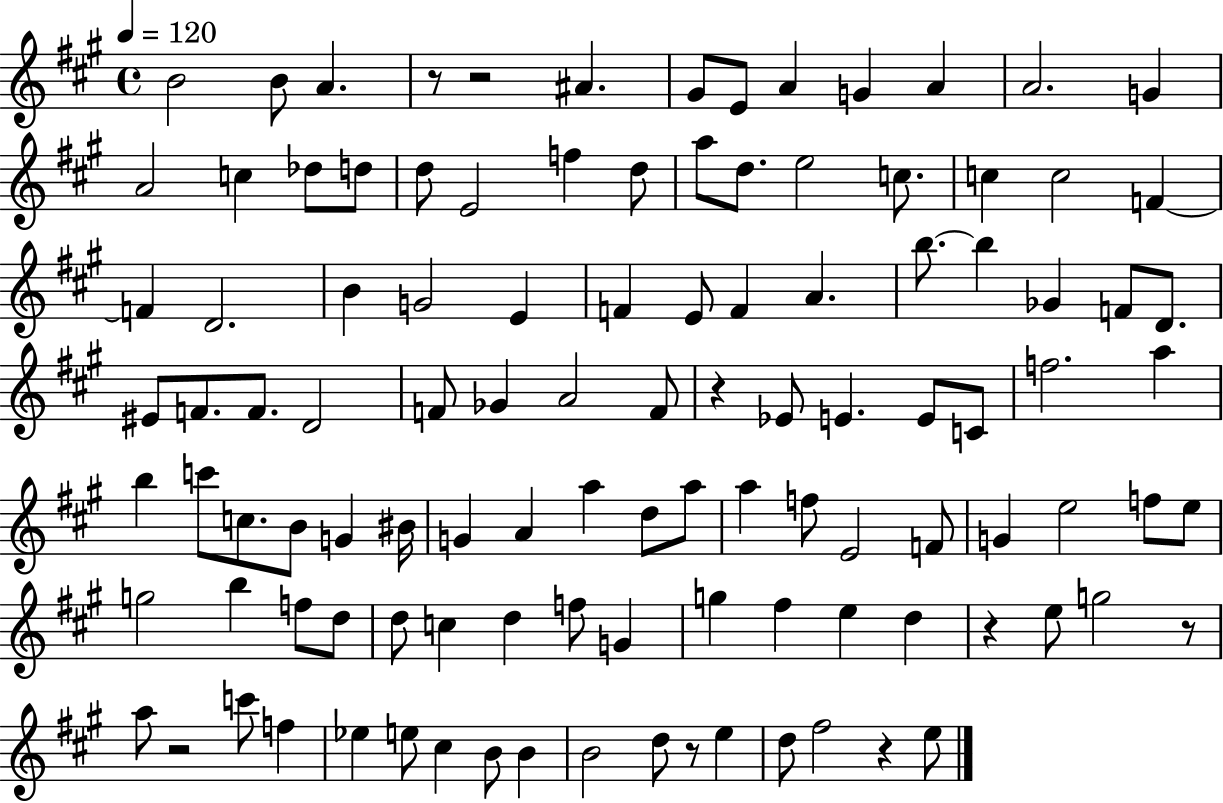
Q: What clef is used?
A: treble